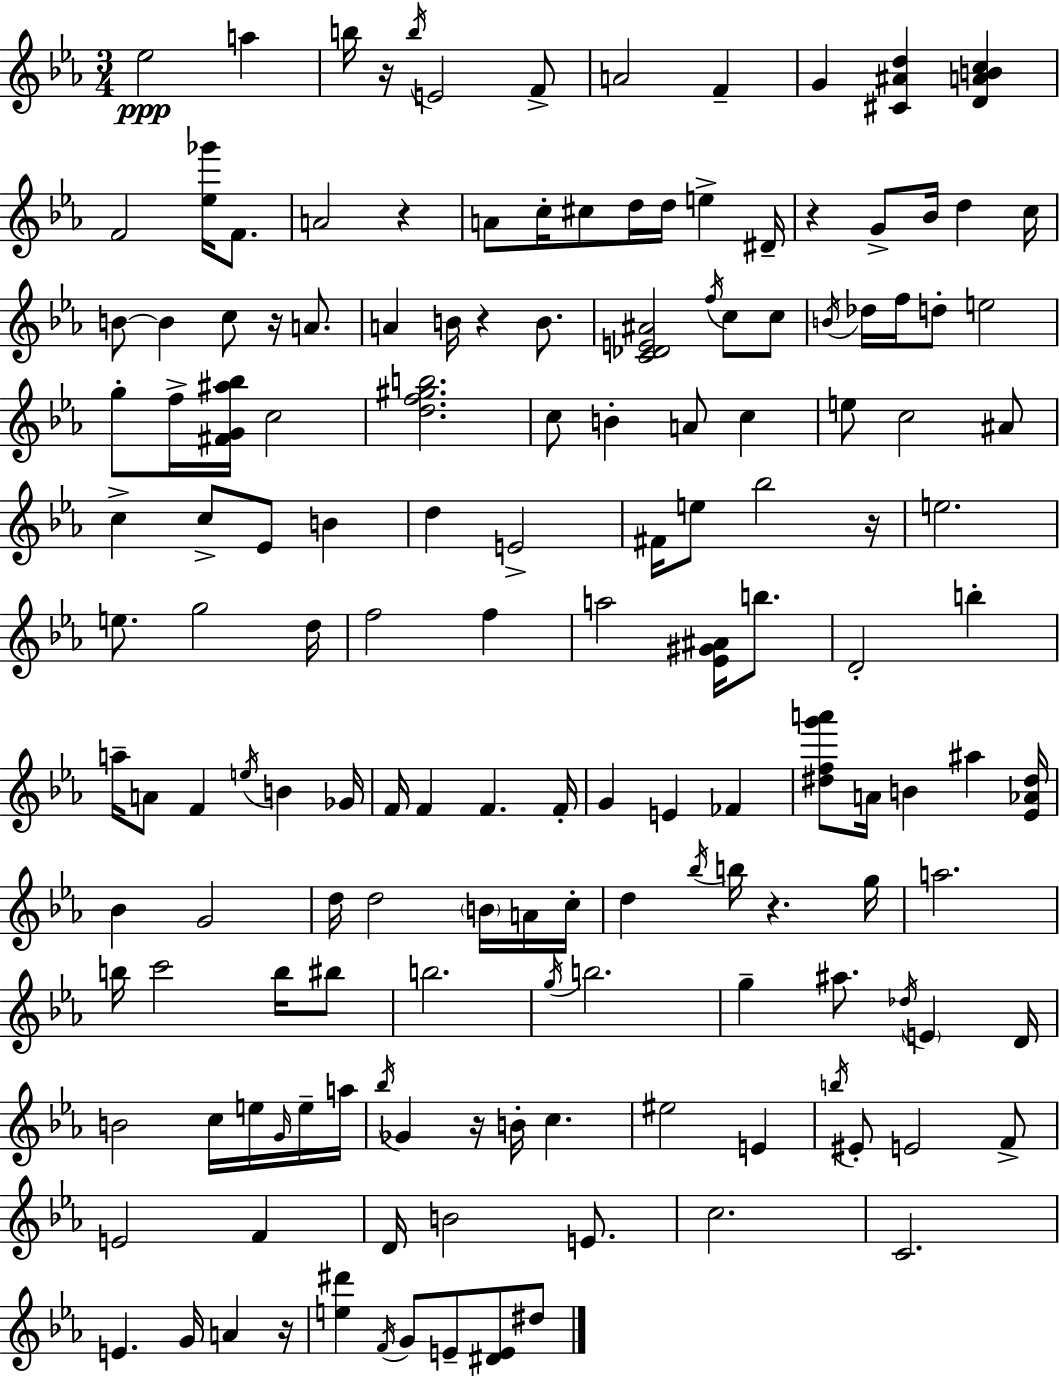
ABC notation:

X:1
T:
M:3/4
L:1/8
K:Cm
!ppp!e4 =a2 | =b/2 z/2 {/=b/2} =E4 !accent!F | =A4 !tenuto!F2 | G2 [^C^Ad]2 [D=A=B=c]2 |
F4 [e_g']/2 F3/2 | =A4 z2 | =A .c/2 ^c d/2 d/2 !accent!=e2 !tenuto!^D/2 | z2 !accent!G B/2 d2 c/2 |
=B- =B2 c z/2 =A3/2 | =A2 =B/2 z2 =B3/2 | [C_D=E^A]4 {/f/2} c c | {/=B/2} _d/2 f/2 .=d =e4 |
.g !accent!f/2 [^FG^ab]/2 c4 | [df^g=b]6 | c .=B2 =A c2 | =e c4 ^A |
!accent!c2 !accent!c E =B2 | d2 !accent!=E4 | ^F/2 =e b4 z/2 | =e6 |
=e3/2 g4 d/2 | f4 f2 | =a4 [E^G^A]/2 =b3/2 | .D4 .=b2 |
!tenuto!=a/2 =A F2 {/=e/2} =B2 _G/2 | F/2 F2 F3 .F/2 | G2 =E2 _F2 | [^dfg'=a'] =A/2 =B2 ^a2 [E_A^d]/2 |
B2 G4 | d/2 d4 =B/2 =A/2 .c/2 | d2 {/b/2} =b/2 z3 g/2 | =a6 |
=b/2 c'4 =b/2 ^b | =b6 | {/g/2} =b6 | !tenuto!g2 ^a3/2 {/_d/2} =E2 =D/2 |
=B4 c/2 =e/2 {G/2} !tenuto!=e/2 =a/2 | {/b/2} _G2 z/2 .=B/2 c3 | ^e4 =E2 | {/=b/2} .^E =E4 !accent!F |
=E4 F2 | D/2 =B4 =E3/2 | c6 | C6 |
=E3 G/2 =A2 z/2 | [=e^d']2 {/F/2} G !tenuto!=E [^D=E] ^d |]